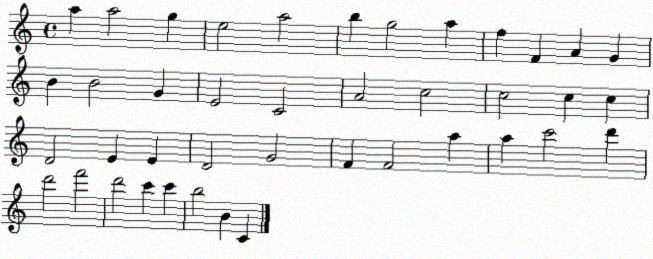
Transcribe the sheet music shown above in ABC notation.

X:1
T:
M:C
L:1/8
K:C
a2 a4 g2 | e4 a4 | b2 g4 a2 | f2 F2 A2 G2 |
B2 B4 G2 | E4 C4 | A4 c4 | c4 c2 c2 |
D4 E2 E2 | D4 G4 | F2 F4 a2 | a2 c'4 d'2 |
d'4 f'4 | d'4 c'2 c'2 | b4 B2 C2 |]